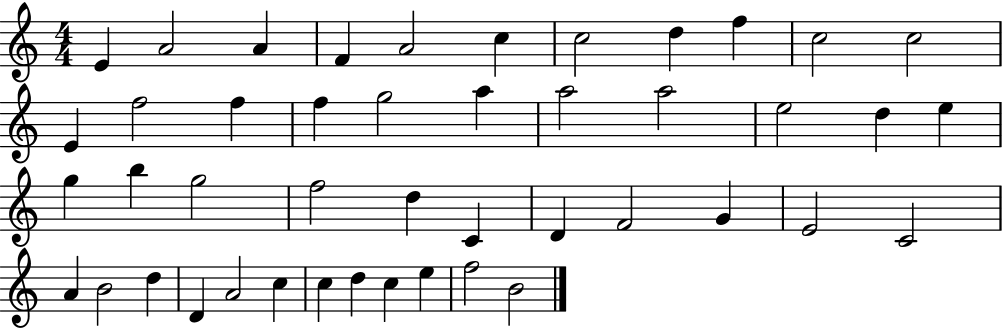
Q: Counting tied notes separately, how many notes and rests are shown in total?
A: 45